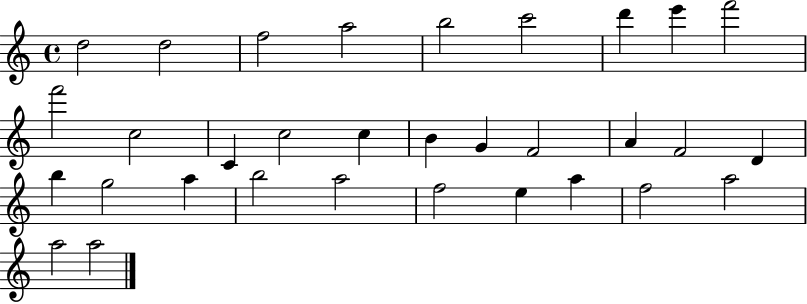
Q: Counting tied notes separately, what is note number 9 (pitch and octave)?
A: F6